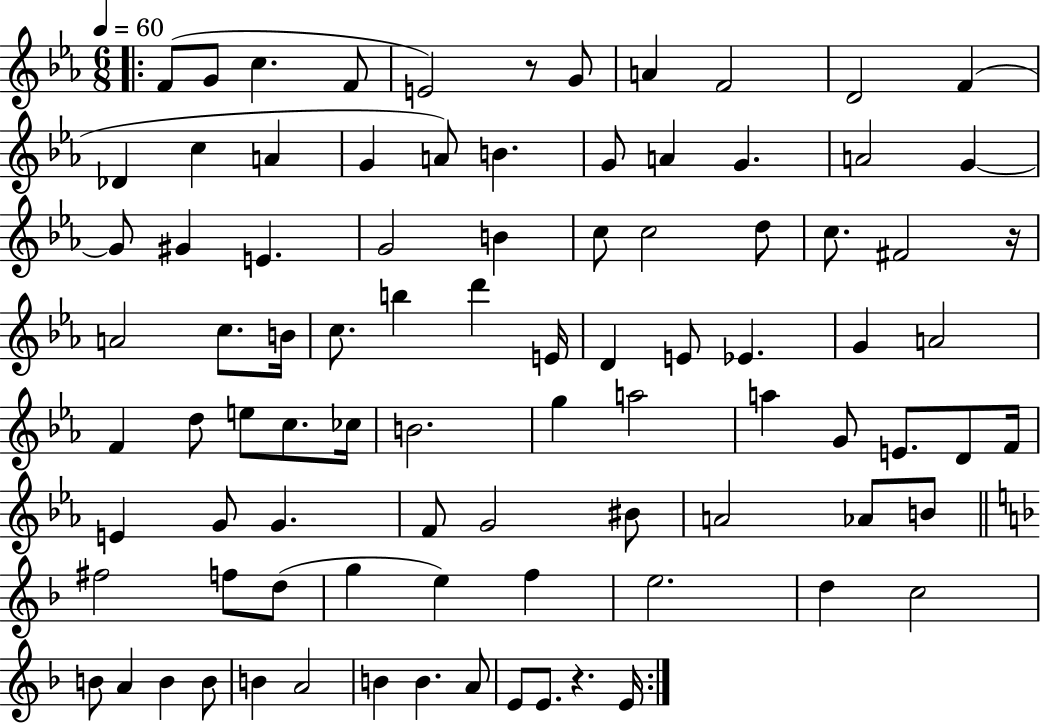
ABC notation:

X:1
T:
M:6/8
L:1/8
Q:1/4=60
K:Eb
|: (F G c3 F | =E4) z G | =A2 F4 | D4 (F2 |
_D2 c2 =A2 | G2 =A) =B3 | G =A2 G3 | =A4 G2- |
G ^G2 =E3 | G4 =B2 | c c4 d | c3/2 ^F4 z/2 |
=A4 c3/2 =B/2 | c3/2 =b2 d'2 =E/2 | D2 =E _E3 | G2 =A4 |
F2 d =e c3/2 _c/2 | =B6 | g2 =a4 | =a2 G =E3/2 D F/2 |
=E2 G G3 | F G4 ^B | =A4 _A =B ||
K:F
^f4 =f (d | g2 e2) f2 | e6 | d2 c4 |
=B A2 =B2 =B | =B2 A4 | =B2 =B3 A | E E3/2 z3 E/2 :|